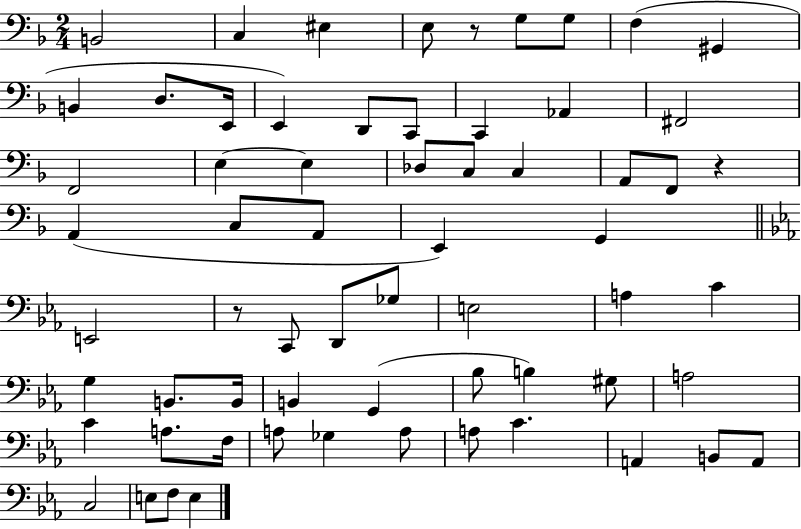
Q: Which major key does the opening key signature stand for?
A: F major